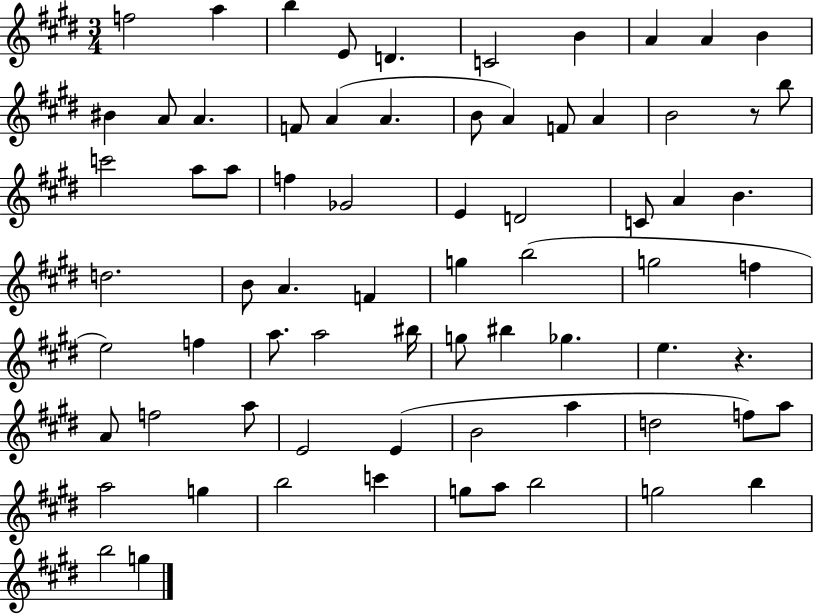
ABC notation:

X:1
T:
M:3/4
L:1/8
K:E
=f4 a2 | b2 E =D3 | =C4 B2 | A2 A2 B2 |
^B2 A A3 | =F (A2 A3 | B A2) =F A2 | B4 z b |
=c'4 a a | =f2 _G4 | E2 =D4 | =C A2 B3 |
=d6 | B A3 =F2 | =g2 (b4 | =g4 =f2 |
e4) =f2 | a3/2 a4 ^b/2 | =g ^b2 _g3 | e3 z3 |
A =f4 a | E4 (E2 | B4 a2 | =d4 =f) a |
a4 =g2 | b4 =c'2 | =g a b4 | =g4 b2 |
b4 =g2 |]